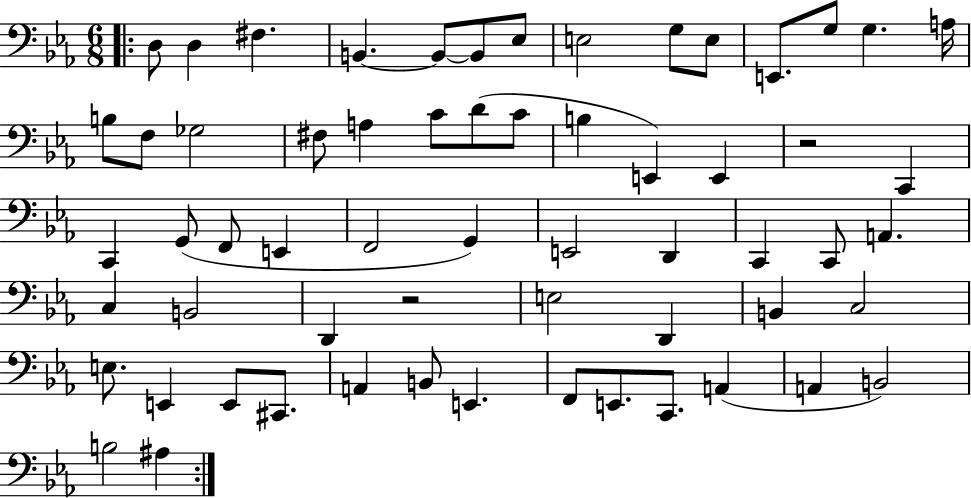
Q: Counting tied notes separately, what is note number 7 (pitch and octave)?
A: Eb3